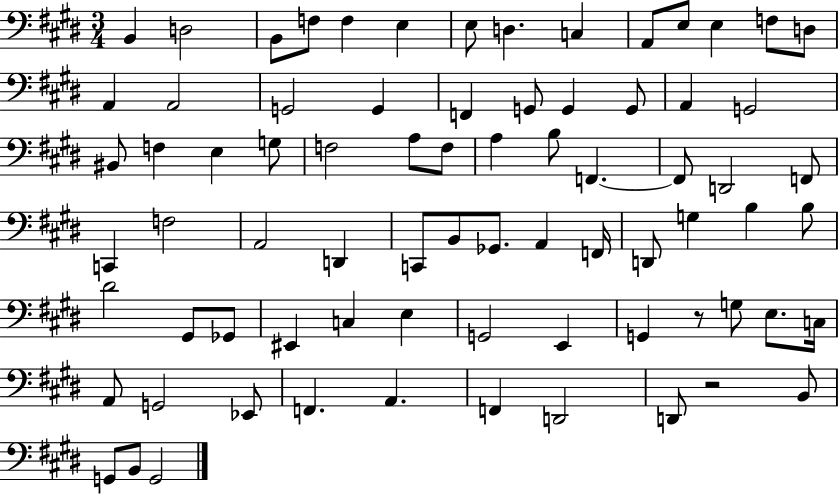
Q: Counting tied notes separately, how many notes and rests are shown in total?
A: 76